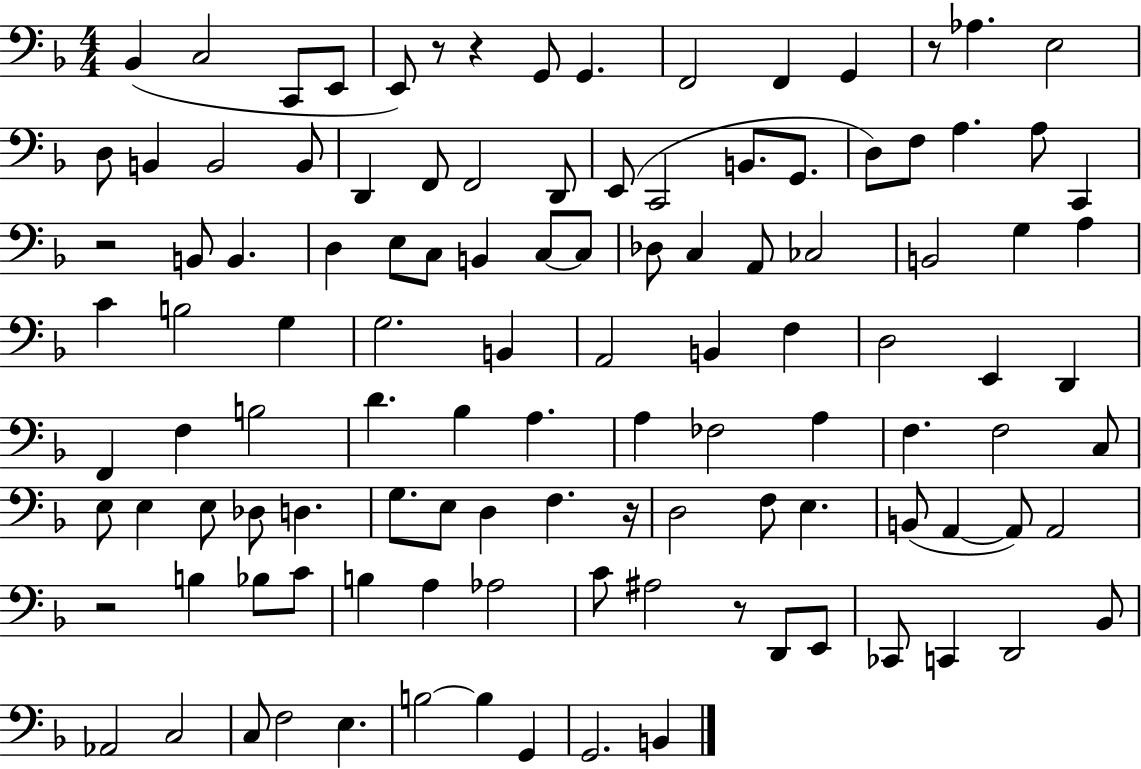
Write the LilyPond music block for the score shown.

{
  \clef bass
  \numericTimeSignature
  \time 4/4
  \key f \major
  bes,4( c2 c,8 e,8 | e,8) r8 r4 g,8 g,4. | f,2 f,4 g,4 | r8 aes4. e2 | \break d8 b,4 b,2 b,8 | d,4 f,8 f,2 d,8 | e,8( c,2 b,8. g,8. | d8) f8 a4. a8 c,4 | \break r2 b,8 b,4. | d4 e8 c8 b,4 c8~ c8 | des8 c4 a,8 ces2 | b,2 g4 a4 | \break c'4 b2 g4 | g2. b,4 | a,2 b,4 f4 | d2 e,4 d,4 | \break f,4 f4 b2 | d'4. bes4 a4. | a4 fes2 a4 | f4. f2 c8 | \break e8 e4 e8 des8 d4. | g8. e8 d4 f4. r16 | d2 f8 e4. | b,8( a,4~ a,8) a,2 | \break r2 b4 bes8 c'8 | b4 a4 aes2 | c'8 ais2 r8 d,8 e,8 | ces,8 c,4 d,2 bes,8 | \break aes,2 c2 | c8 f2 e4. | b2~ b4 g,4 | g,2. b,4 | \break \bar "|."
}